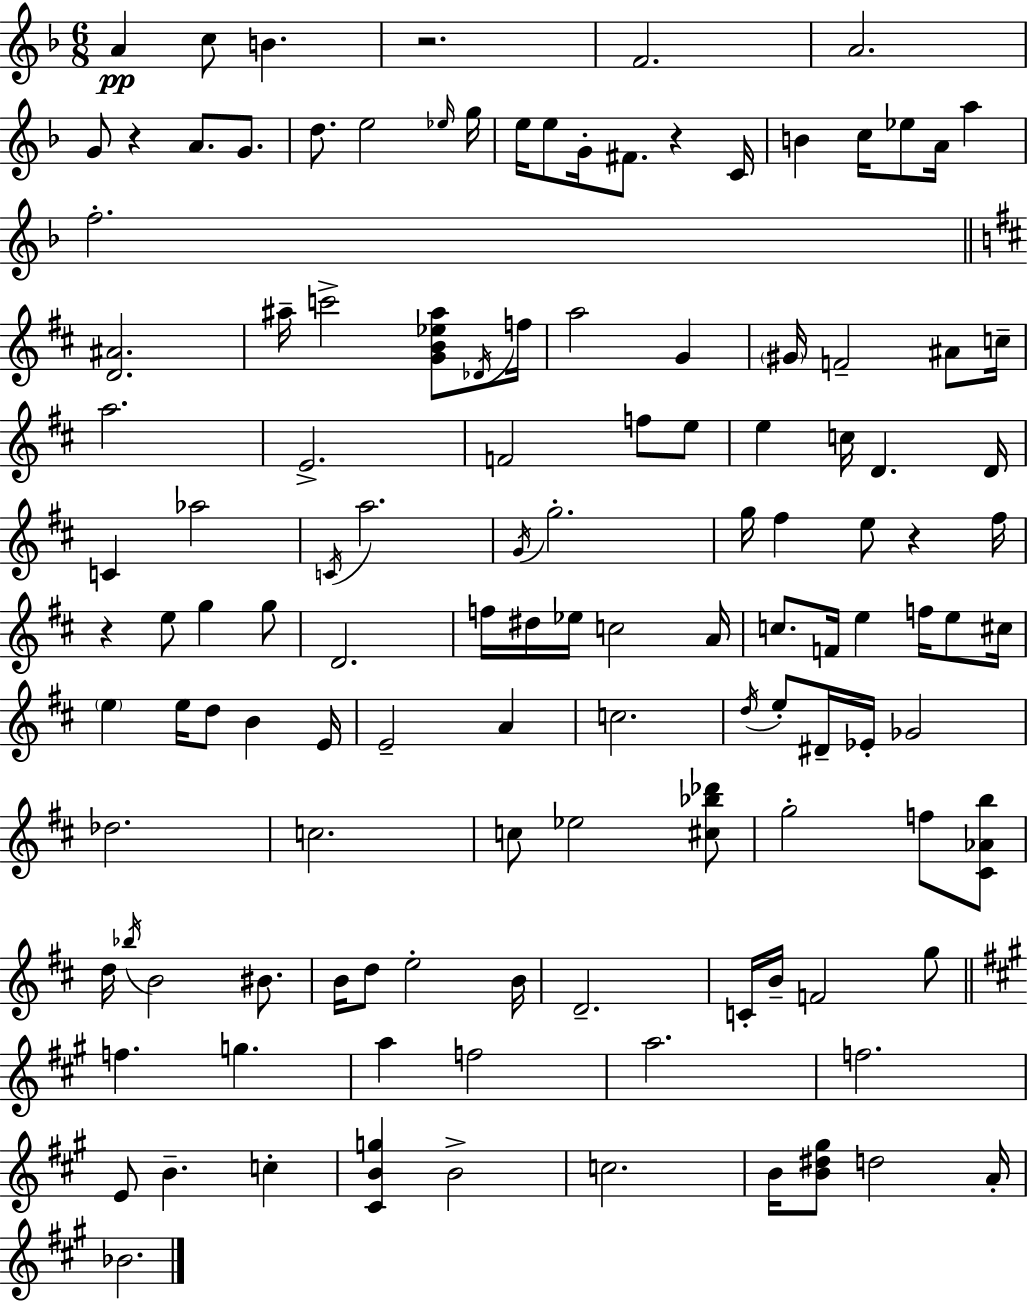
{
  \clef treble
  \numericTimeSignature
  \time 6/8
  \key f \major
  a'4\pp c''8 b'4. | r2. | f'2. | a'2. | \break g'8 r4 a'8. g'8. | d''8. e''2 \grace { ees''16 } g''16 | e''16 e''8 g'16-. fis'8. r4 c'16 | b'4 c''16 ees''8 a'16 a''4 | \break f''2.-. | \bar "||" \break \key d \major <d' ais'>2. | ais''16-- c'''2-> <g' b' ees'' ais''>8 \acciaccatura { des'16 } f''16 | a''2 g'4 | \parenthesize gis'16 f'2-- ais'8 c''16-- | \break a''2. | e'2.-> | f'2 f''8 e''8 | e''4 c''16 d'4. d'16 | \break c'4 aes''2 | \acciaccatura { c'16 } a''2. | \acciaccatura { g'16 } g''2.-. | g''16 fis''4 e''8 r4 fis''16 | \break r4 e''8 g''4 g''8 | d'2. | f''16 dis''16 ees''16 c''2 a'16 | c''8. f'16 e''4 f''16 e''8 cis''16 | \break \parenthesize e''4 e''16 d''8 b'4 e'16 | e'2-- a'4 | c''2. | \acciaccatura { d''16 } e''8-. dis'16-- ees'16-. ges'2 | \break des''2. | c''2. | c''8 ees''2 <cis'' bes'' des'''>8 | g''2-. f''8 <cis' aes' b''>8 | \break d''16 \acciaccatura { bes''16 } b'2 bis'8. | b'16 d''8 e''2-. b'16 | d'2.-- | c'16-. b'16-- f'2 g''8 | \break \bar "||" \break \key a \major f''4. g''4. | a''4 f''2 | a''2. | f''2. | \break e'8 b'4.-- c''4-. | <cis' b' g''>4 b'2-> | c''2. | b'16 <b' dis'' gis''>8 d''2 a'16-. | \break bes'2. | \bar "|."
}